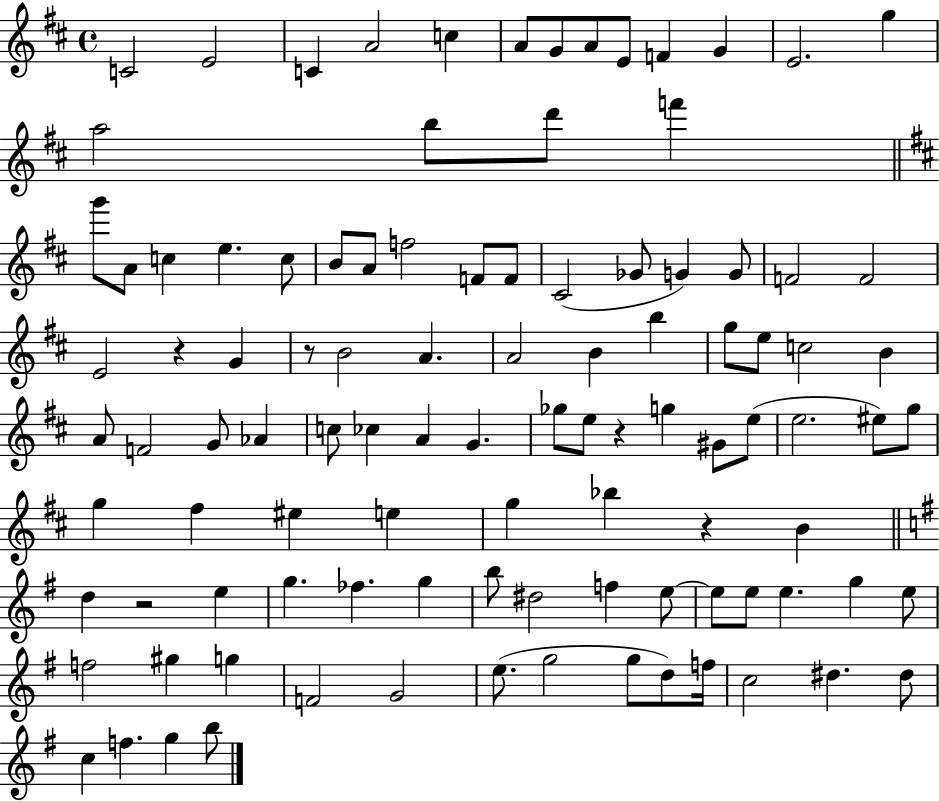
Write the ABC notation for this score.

X:1
T:
M:C
L:1/8
K:D
=C4 E4 | =C2 A4 =c2 | A G A E =F2 G2 | E6 g2 |
a4 b d' =f'2 ||
K:D
g' A =c2 e3 =c | B A =f4 =F =F | (C4 _G =G2) =G | =F4 =F4 |
E4 z2 G2 | z B4 A3 | A4 B2 b2 | g e =c4 B2 |
A =F4 G _A2 | =c _c2 A2 G3 | _g e z2 =g2 ^G (e | e6 ^e) g |
g2 f2 ^e2 =e2 | g2 _b2 z2 =B2 ||
K:Em
d2 z4 e2 | g3 _f3 g2 | b ^d4 =f2 e- | e e e3 g2 e |
=f4 ^g2 =g2 | =F4 G4 | (e3/2 g4 g d) =f/2 | c4 ^d3 ^d |
c2 =f3 g2 b |]